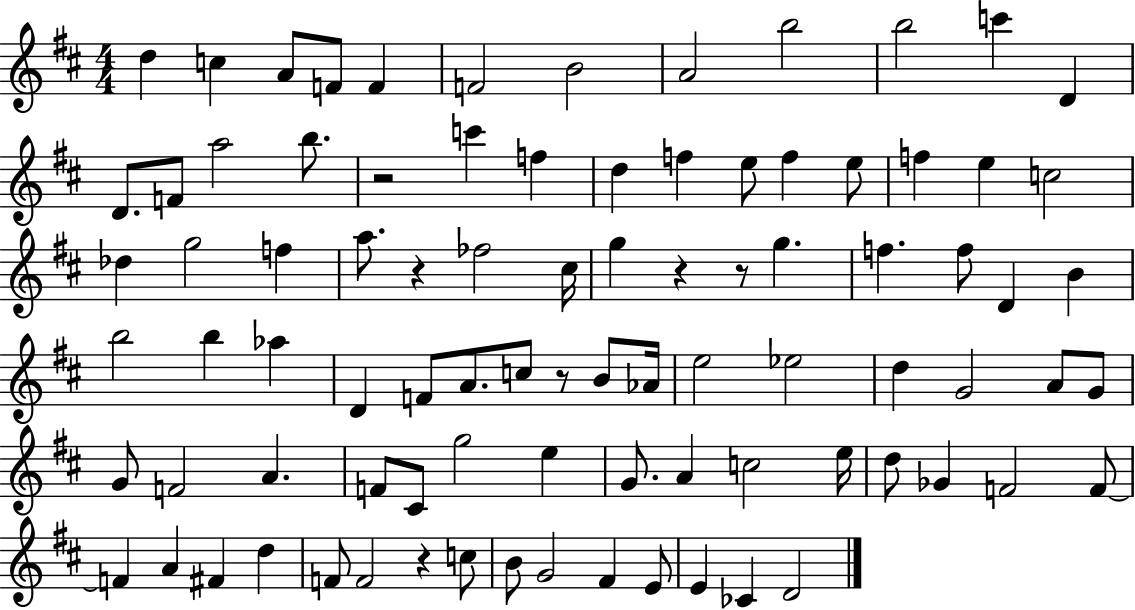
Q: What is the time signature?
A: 4/4